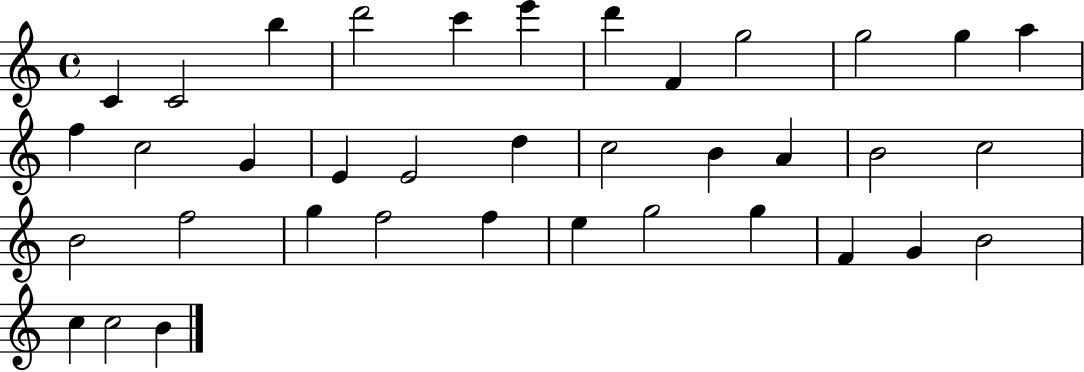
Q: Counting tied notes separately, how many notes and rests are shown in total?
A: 37